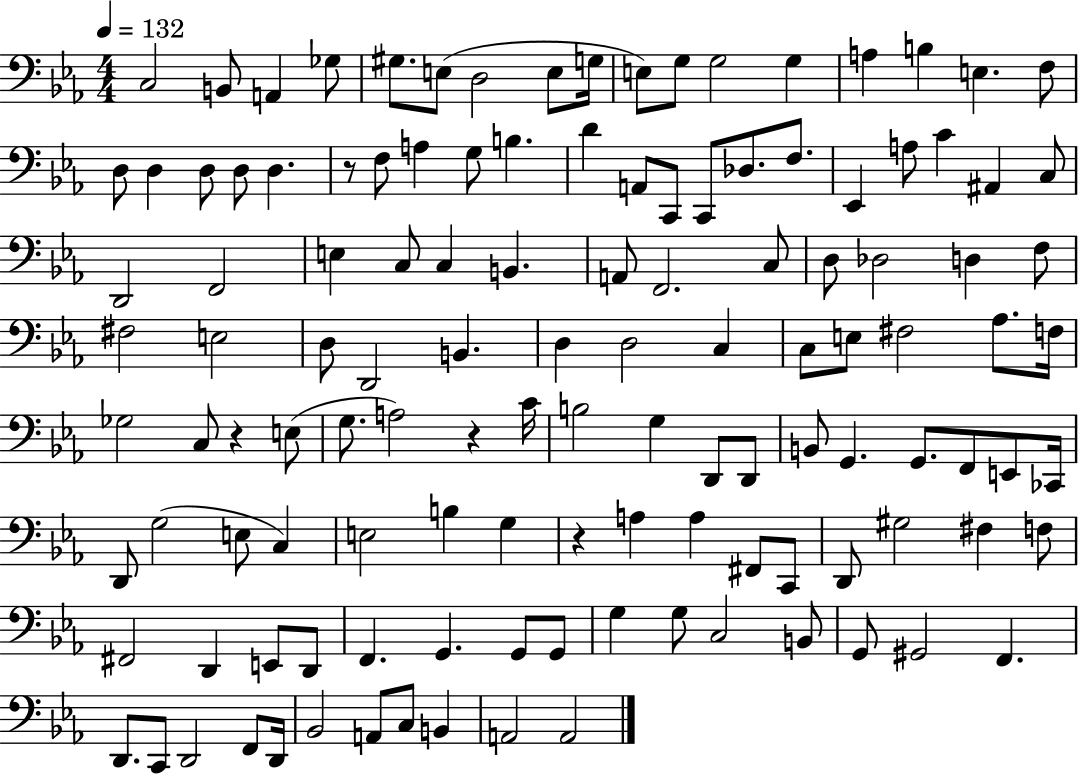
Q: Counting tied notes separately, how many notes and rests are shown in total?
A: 124